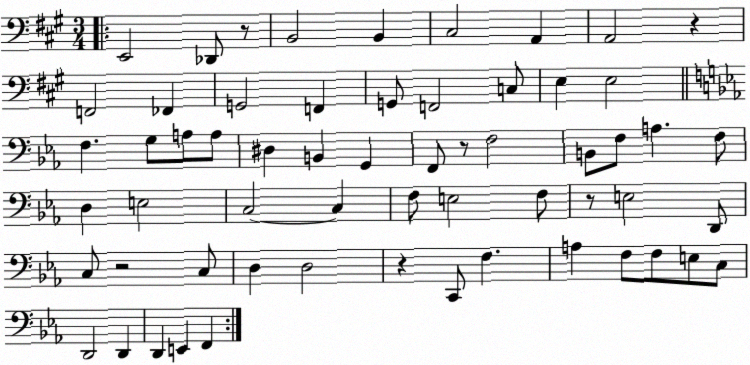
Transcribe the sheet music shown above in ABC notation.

X:1
T:
M:3/4
L:1/8
K:A clef=bass
|: E,,4 _D,, z | B,,4 B,,2 | C,4 A,,2 | A,,4 z2 |
=F,,4 _F,,2 | =G,,4 =F,,2 | =G,, =F,,4 =C, | E,2 E,4 ||
K:Eb clef=bass
F,3 G, =A, =A, | ^D,2 =B,,2 G,,2 | F,, z F,4 | =B,, F, =A,3 F, |
D,2 =E,4 | C,4- C,2 | F, =E,4 F, | z =E,4 D,, |
C, z4 C, | D,2 D,4 | z2 C,, F,3 | =A,2 F, F, =E, C, |
D,,4 D,,2 | D,,2 =E,,2 F,,2 :|